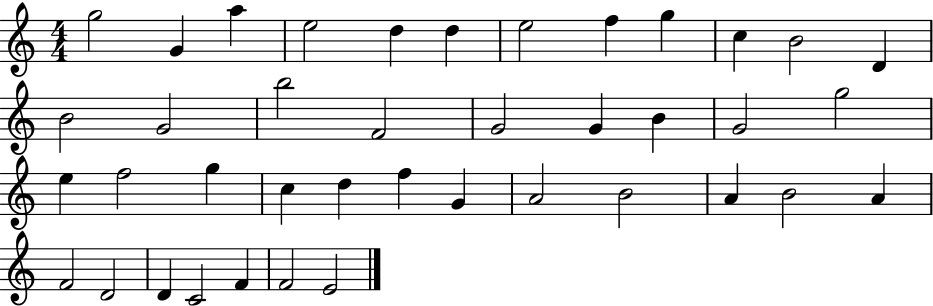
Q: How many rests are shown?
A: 0